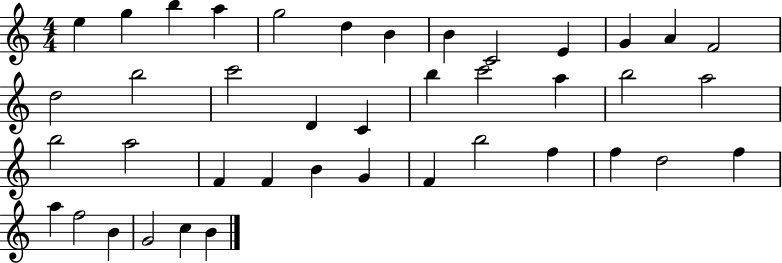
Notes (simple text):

E5/q G5/q B5/q A5/q G5/h D5/q B4/q B4/q C4/h E4/q G4/q A4/q F4/h D5/h B5/h C6/h D4/q C4/q B5/q C6/h A5/q B5/h A5/h B5/h A5/h F4/q F4/q B4/q G4/q F4/q B5/h F5/q F5/q D5/h F5/q A5/q F5/h B4/q G4/h C5/q B4/q